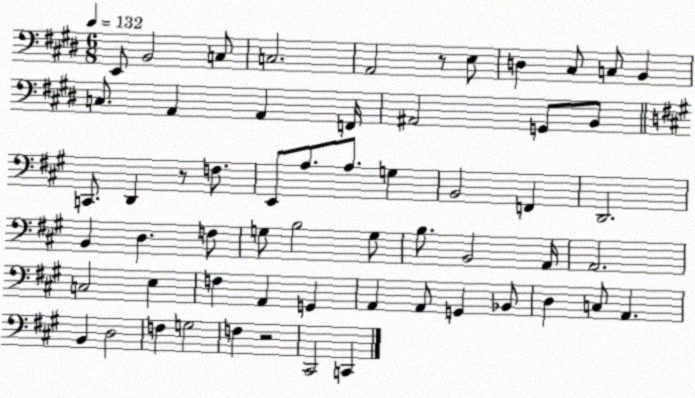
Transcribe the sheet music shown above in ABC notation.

X:1
T:
M:6/8
L:1/8
Q:1/4=132
K:E clef=bass
E,, B,,4 =C, | =C,6 | A,,4 z E, | =D,2 C, =C, B,,2 |
=C,3/2 A,,2 A,,2 =F,,/2 | ^A,,4 =G,, B,, ||
K:A clef=bass
=C,,3/2 D,,2 z =F,3/2 | E,, A,3/2 A,3/2 =G,2 | B,,4 =F,,2 | D,,6 |
B,,2 D,3 =F, | =G, B,4 =G, | B,3/2 B,,4 A,,/2 | A,,6 |
=C,4 E,2 | =F,2 A,,2 =G,,2 | A,,2 A,, =G,,2 _B,, | D,2 =C, A,,3 |
B,,2 D,4 | =F,2 =G,4 | =F,2 z4 | C,,4 =C,,2 |]